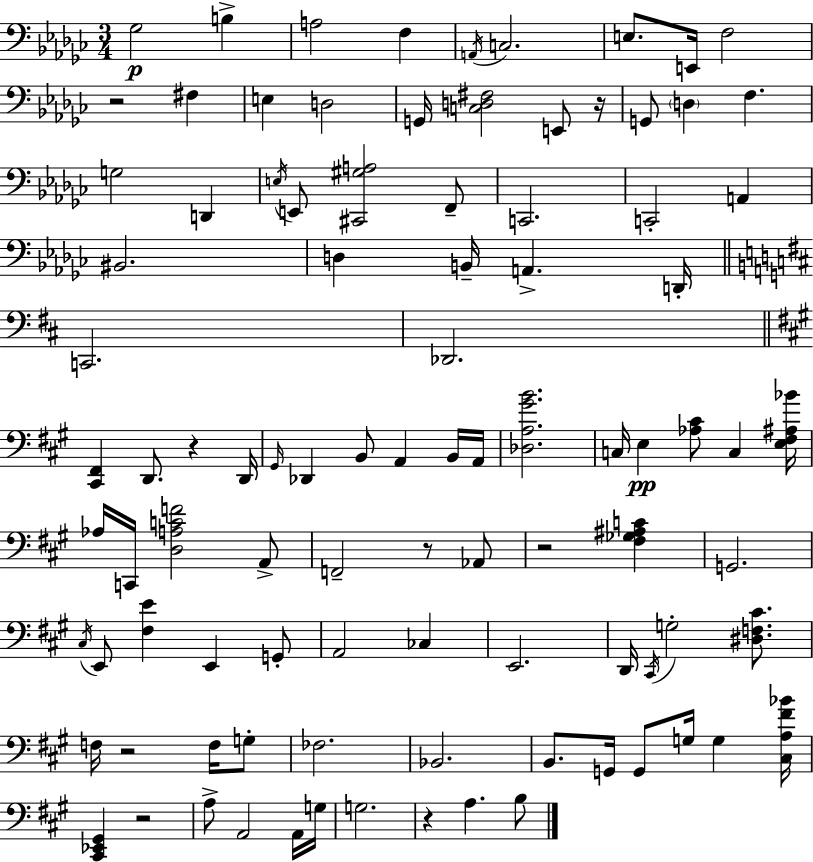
Gb3/h B3/q A3/h F3/q {A2/s} C3/h. E3/e. E2/s F3/h R/h F#3/q E3/q D3/h G2/s [C3,D3,F#3]/h E2/e R/s G2/e D3/q F3/q. G3/h D2/q {E3/s} E2/e [C#2,G#3,A3]/h F2/e C2/h. C2/h A2/q B#2/h. D3/q B2/s A2/q. D2/s C2/h. Db2/h. [C#2,F#2]/q D2/e. R/q D2/s {G#2/s} Db2/q B2/e A2/q B2/s A2/s [Db3,A3,G#4,B4]/h. C3/s E3/q [Ab3,C#4]/e C3/q [E3,F#3,A#3,Bb4]/s Ab3/s C2/s [D3,A3,C4,F4]/h A2/e F2/h R/e Ab2/e R/h [F#3,Gb3,A#3,C4]/q G2/h. {C#3/s} E2/e [F#3,E4]/q E2/q G2/e A2/h Cb3/q E2/h. D2/s {C#2/s} G3/h [D#3,F3,C#4]/e. F3/s R/h F3/s G3/e Fb3/h. Bb2/h. B2/e. G2/s G2/e G3/s G3/q [C#3,A3,F#4,Bb4]/s [C#2,Eb2,G#2]/q R/h A3/e A2/h A2/s G3/s G3/h. R/q A3/q. B3/e